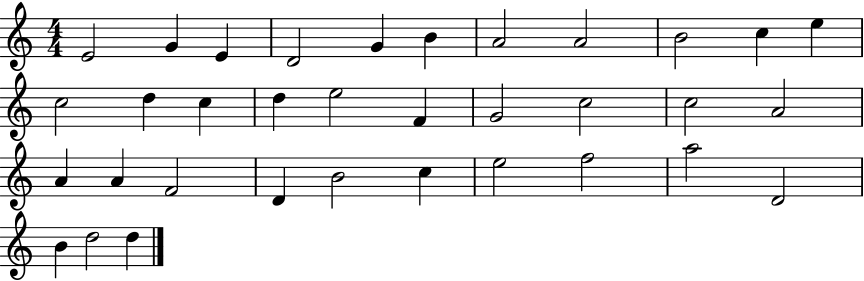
E4/h G4/q E4/q D4/h G4/q B4/q A4/h A4/h B4/h C5/q E5/q C5/h D5/q C5/q D5/q E5/h F4/q G4/h C5/h C5/h A4/h A4/q A4/q F4/h D4/q B4/h C5/q E5/h F5/h A5/h D4/h B4/q D5/h D5/q